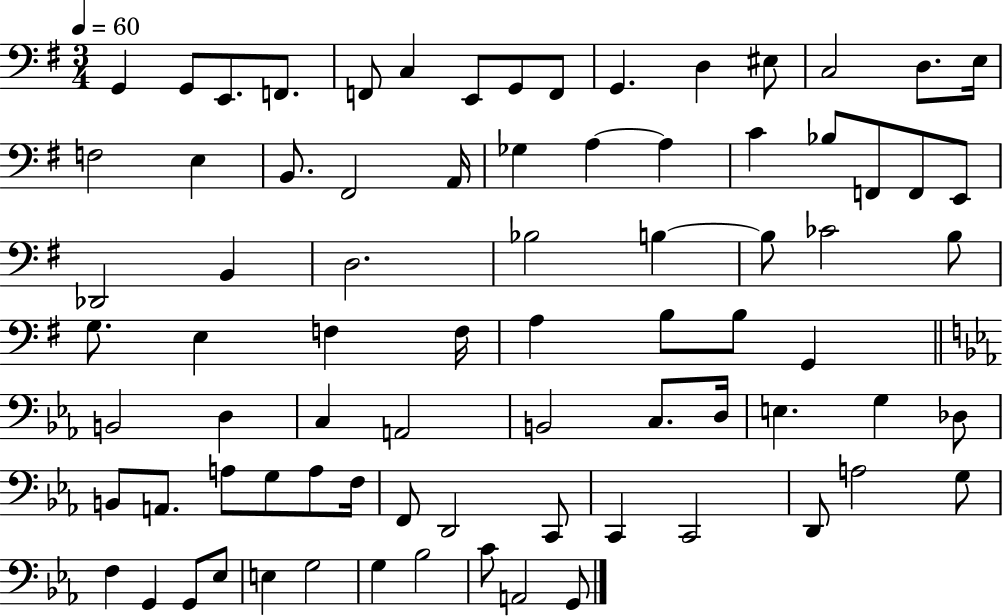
{
  \clef bass
  \numericTimeSignature
  \time 3/4
  \key g \major
  \tempo 4 = 60
  g,4 g,8 e,8. f,8. | f,8 c4 e,8 g,8 f,8 | g,4. d4 eis8 | c2 d8. e16 | \break f2 e4 | b,8. fis,2 a,16 | ges4 a4~ a4 | c'4 bes8 f,8 f,8 e,8 | \break des,2 b,4 | d2. | bes2 b4~ | b8 ces'2 b8 | \break g8. e4 f4 f16 | a4 b8 b8 g,4 | \bar "||" \break \key ees \major b,2 d4 | c4 a,2 | b,2 c8. d16 | e4. g4 des8 | \break b,8 a,8. a8 g8 a8 f16 | f,8 d,2 c,8 | c,4 c,2 | d,8 a2 g8 | \break f4 g,4 g,8 ees8 | e4 g2 | g4 bes2 | c'8 a,2 g,8 | \break \bar "|."
}